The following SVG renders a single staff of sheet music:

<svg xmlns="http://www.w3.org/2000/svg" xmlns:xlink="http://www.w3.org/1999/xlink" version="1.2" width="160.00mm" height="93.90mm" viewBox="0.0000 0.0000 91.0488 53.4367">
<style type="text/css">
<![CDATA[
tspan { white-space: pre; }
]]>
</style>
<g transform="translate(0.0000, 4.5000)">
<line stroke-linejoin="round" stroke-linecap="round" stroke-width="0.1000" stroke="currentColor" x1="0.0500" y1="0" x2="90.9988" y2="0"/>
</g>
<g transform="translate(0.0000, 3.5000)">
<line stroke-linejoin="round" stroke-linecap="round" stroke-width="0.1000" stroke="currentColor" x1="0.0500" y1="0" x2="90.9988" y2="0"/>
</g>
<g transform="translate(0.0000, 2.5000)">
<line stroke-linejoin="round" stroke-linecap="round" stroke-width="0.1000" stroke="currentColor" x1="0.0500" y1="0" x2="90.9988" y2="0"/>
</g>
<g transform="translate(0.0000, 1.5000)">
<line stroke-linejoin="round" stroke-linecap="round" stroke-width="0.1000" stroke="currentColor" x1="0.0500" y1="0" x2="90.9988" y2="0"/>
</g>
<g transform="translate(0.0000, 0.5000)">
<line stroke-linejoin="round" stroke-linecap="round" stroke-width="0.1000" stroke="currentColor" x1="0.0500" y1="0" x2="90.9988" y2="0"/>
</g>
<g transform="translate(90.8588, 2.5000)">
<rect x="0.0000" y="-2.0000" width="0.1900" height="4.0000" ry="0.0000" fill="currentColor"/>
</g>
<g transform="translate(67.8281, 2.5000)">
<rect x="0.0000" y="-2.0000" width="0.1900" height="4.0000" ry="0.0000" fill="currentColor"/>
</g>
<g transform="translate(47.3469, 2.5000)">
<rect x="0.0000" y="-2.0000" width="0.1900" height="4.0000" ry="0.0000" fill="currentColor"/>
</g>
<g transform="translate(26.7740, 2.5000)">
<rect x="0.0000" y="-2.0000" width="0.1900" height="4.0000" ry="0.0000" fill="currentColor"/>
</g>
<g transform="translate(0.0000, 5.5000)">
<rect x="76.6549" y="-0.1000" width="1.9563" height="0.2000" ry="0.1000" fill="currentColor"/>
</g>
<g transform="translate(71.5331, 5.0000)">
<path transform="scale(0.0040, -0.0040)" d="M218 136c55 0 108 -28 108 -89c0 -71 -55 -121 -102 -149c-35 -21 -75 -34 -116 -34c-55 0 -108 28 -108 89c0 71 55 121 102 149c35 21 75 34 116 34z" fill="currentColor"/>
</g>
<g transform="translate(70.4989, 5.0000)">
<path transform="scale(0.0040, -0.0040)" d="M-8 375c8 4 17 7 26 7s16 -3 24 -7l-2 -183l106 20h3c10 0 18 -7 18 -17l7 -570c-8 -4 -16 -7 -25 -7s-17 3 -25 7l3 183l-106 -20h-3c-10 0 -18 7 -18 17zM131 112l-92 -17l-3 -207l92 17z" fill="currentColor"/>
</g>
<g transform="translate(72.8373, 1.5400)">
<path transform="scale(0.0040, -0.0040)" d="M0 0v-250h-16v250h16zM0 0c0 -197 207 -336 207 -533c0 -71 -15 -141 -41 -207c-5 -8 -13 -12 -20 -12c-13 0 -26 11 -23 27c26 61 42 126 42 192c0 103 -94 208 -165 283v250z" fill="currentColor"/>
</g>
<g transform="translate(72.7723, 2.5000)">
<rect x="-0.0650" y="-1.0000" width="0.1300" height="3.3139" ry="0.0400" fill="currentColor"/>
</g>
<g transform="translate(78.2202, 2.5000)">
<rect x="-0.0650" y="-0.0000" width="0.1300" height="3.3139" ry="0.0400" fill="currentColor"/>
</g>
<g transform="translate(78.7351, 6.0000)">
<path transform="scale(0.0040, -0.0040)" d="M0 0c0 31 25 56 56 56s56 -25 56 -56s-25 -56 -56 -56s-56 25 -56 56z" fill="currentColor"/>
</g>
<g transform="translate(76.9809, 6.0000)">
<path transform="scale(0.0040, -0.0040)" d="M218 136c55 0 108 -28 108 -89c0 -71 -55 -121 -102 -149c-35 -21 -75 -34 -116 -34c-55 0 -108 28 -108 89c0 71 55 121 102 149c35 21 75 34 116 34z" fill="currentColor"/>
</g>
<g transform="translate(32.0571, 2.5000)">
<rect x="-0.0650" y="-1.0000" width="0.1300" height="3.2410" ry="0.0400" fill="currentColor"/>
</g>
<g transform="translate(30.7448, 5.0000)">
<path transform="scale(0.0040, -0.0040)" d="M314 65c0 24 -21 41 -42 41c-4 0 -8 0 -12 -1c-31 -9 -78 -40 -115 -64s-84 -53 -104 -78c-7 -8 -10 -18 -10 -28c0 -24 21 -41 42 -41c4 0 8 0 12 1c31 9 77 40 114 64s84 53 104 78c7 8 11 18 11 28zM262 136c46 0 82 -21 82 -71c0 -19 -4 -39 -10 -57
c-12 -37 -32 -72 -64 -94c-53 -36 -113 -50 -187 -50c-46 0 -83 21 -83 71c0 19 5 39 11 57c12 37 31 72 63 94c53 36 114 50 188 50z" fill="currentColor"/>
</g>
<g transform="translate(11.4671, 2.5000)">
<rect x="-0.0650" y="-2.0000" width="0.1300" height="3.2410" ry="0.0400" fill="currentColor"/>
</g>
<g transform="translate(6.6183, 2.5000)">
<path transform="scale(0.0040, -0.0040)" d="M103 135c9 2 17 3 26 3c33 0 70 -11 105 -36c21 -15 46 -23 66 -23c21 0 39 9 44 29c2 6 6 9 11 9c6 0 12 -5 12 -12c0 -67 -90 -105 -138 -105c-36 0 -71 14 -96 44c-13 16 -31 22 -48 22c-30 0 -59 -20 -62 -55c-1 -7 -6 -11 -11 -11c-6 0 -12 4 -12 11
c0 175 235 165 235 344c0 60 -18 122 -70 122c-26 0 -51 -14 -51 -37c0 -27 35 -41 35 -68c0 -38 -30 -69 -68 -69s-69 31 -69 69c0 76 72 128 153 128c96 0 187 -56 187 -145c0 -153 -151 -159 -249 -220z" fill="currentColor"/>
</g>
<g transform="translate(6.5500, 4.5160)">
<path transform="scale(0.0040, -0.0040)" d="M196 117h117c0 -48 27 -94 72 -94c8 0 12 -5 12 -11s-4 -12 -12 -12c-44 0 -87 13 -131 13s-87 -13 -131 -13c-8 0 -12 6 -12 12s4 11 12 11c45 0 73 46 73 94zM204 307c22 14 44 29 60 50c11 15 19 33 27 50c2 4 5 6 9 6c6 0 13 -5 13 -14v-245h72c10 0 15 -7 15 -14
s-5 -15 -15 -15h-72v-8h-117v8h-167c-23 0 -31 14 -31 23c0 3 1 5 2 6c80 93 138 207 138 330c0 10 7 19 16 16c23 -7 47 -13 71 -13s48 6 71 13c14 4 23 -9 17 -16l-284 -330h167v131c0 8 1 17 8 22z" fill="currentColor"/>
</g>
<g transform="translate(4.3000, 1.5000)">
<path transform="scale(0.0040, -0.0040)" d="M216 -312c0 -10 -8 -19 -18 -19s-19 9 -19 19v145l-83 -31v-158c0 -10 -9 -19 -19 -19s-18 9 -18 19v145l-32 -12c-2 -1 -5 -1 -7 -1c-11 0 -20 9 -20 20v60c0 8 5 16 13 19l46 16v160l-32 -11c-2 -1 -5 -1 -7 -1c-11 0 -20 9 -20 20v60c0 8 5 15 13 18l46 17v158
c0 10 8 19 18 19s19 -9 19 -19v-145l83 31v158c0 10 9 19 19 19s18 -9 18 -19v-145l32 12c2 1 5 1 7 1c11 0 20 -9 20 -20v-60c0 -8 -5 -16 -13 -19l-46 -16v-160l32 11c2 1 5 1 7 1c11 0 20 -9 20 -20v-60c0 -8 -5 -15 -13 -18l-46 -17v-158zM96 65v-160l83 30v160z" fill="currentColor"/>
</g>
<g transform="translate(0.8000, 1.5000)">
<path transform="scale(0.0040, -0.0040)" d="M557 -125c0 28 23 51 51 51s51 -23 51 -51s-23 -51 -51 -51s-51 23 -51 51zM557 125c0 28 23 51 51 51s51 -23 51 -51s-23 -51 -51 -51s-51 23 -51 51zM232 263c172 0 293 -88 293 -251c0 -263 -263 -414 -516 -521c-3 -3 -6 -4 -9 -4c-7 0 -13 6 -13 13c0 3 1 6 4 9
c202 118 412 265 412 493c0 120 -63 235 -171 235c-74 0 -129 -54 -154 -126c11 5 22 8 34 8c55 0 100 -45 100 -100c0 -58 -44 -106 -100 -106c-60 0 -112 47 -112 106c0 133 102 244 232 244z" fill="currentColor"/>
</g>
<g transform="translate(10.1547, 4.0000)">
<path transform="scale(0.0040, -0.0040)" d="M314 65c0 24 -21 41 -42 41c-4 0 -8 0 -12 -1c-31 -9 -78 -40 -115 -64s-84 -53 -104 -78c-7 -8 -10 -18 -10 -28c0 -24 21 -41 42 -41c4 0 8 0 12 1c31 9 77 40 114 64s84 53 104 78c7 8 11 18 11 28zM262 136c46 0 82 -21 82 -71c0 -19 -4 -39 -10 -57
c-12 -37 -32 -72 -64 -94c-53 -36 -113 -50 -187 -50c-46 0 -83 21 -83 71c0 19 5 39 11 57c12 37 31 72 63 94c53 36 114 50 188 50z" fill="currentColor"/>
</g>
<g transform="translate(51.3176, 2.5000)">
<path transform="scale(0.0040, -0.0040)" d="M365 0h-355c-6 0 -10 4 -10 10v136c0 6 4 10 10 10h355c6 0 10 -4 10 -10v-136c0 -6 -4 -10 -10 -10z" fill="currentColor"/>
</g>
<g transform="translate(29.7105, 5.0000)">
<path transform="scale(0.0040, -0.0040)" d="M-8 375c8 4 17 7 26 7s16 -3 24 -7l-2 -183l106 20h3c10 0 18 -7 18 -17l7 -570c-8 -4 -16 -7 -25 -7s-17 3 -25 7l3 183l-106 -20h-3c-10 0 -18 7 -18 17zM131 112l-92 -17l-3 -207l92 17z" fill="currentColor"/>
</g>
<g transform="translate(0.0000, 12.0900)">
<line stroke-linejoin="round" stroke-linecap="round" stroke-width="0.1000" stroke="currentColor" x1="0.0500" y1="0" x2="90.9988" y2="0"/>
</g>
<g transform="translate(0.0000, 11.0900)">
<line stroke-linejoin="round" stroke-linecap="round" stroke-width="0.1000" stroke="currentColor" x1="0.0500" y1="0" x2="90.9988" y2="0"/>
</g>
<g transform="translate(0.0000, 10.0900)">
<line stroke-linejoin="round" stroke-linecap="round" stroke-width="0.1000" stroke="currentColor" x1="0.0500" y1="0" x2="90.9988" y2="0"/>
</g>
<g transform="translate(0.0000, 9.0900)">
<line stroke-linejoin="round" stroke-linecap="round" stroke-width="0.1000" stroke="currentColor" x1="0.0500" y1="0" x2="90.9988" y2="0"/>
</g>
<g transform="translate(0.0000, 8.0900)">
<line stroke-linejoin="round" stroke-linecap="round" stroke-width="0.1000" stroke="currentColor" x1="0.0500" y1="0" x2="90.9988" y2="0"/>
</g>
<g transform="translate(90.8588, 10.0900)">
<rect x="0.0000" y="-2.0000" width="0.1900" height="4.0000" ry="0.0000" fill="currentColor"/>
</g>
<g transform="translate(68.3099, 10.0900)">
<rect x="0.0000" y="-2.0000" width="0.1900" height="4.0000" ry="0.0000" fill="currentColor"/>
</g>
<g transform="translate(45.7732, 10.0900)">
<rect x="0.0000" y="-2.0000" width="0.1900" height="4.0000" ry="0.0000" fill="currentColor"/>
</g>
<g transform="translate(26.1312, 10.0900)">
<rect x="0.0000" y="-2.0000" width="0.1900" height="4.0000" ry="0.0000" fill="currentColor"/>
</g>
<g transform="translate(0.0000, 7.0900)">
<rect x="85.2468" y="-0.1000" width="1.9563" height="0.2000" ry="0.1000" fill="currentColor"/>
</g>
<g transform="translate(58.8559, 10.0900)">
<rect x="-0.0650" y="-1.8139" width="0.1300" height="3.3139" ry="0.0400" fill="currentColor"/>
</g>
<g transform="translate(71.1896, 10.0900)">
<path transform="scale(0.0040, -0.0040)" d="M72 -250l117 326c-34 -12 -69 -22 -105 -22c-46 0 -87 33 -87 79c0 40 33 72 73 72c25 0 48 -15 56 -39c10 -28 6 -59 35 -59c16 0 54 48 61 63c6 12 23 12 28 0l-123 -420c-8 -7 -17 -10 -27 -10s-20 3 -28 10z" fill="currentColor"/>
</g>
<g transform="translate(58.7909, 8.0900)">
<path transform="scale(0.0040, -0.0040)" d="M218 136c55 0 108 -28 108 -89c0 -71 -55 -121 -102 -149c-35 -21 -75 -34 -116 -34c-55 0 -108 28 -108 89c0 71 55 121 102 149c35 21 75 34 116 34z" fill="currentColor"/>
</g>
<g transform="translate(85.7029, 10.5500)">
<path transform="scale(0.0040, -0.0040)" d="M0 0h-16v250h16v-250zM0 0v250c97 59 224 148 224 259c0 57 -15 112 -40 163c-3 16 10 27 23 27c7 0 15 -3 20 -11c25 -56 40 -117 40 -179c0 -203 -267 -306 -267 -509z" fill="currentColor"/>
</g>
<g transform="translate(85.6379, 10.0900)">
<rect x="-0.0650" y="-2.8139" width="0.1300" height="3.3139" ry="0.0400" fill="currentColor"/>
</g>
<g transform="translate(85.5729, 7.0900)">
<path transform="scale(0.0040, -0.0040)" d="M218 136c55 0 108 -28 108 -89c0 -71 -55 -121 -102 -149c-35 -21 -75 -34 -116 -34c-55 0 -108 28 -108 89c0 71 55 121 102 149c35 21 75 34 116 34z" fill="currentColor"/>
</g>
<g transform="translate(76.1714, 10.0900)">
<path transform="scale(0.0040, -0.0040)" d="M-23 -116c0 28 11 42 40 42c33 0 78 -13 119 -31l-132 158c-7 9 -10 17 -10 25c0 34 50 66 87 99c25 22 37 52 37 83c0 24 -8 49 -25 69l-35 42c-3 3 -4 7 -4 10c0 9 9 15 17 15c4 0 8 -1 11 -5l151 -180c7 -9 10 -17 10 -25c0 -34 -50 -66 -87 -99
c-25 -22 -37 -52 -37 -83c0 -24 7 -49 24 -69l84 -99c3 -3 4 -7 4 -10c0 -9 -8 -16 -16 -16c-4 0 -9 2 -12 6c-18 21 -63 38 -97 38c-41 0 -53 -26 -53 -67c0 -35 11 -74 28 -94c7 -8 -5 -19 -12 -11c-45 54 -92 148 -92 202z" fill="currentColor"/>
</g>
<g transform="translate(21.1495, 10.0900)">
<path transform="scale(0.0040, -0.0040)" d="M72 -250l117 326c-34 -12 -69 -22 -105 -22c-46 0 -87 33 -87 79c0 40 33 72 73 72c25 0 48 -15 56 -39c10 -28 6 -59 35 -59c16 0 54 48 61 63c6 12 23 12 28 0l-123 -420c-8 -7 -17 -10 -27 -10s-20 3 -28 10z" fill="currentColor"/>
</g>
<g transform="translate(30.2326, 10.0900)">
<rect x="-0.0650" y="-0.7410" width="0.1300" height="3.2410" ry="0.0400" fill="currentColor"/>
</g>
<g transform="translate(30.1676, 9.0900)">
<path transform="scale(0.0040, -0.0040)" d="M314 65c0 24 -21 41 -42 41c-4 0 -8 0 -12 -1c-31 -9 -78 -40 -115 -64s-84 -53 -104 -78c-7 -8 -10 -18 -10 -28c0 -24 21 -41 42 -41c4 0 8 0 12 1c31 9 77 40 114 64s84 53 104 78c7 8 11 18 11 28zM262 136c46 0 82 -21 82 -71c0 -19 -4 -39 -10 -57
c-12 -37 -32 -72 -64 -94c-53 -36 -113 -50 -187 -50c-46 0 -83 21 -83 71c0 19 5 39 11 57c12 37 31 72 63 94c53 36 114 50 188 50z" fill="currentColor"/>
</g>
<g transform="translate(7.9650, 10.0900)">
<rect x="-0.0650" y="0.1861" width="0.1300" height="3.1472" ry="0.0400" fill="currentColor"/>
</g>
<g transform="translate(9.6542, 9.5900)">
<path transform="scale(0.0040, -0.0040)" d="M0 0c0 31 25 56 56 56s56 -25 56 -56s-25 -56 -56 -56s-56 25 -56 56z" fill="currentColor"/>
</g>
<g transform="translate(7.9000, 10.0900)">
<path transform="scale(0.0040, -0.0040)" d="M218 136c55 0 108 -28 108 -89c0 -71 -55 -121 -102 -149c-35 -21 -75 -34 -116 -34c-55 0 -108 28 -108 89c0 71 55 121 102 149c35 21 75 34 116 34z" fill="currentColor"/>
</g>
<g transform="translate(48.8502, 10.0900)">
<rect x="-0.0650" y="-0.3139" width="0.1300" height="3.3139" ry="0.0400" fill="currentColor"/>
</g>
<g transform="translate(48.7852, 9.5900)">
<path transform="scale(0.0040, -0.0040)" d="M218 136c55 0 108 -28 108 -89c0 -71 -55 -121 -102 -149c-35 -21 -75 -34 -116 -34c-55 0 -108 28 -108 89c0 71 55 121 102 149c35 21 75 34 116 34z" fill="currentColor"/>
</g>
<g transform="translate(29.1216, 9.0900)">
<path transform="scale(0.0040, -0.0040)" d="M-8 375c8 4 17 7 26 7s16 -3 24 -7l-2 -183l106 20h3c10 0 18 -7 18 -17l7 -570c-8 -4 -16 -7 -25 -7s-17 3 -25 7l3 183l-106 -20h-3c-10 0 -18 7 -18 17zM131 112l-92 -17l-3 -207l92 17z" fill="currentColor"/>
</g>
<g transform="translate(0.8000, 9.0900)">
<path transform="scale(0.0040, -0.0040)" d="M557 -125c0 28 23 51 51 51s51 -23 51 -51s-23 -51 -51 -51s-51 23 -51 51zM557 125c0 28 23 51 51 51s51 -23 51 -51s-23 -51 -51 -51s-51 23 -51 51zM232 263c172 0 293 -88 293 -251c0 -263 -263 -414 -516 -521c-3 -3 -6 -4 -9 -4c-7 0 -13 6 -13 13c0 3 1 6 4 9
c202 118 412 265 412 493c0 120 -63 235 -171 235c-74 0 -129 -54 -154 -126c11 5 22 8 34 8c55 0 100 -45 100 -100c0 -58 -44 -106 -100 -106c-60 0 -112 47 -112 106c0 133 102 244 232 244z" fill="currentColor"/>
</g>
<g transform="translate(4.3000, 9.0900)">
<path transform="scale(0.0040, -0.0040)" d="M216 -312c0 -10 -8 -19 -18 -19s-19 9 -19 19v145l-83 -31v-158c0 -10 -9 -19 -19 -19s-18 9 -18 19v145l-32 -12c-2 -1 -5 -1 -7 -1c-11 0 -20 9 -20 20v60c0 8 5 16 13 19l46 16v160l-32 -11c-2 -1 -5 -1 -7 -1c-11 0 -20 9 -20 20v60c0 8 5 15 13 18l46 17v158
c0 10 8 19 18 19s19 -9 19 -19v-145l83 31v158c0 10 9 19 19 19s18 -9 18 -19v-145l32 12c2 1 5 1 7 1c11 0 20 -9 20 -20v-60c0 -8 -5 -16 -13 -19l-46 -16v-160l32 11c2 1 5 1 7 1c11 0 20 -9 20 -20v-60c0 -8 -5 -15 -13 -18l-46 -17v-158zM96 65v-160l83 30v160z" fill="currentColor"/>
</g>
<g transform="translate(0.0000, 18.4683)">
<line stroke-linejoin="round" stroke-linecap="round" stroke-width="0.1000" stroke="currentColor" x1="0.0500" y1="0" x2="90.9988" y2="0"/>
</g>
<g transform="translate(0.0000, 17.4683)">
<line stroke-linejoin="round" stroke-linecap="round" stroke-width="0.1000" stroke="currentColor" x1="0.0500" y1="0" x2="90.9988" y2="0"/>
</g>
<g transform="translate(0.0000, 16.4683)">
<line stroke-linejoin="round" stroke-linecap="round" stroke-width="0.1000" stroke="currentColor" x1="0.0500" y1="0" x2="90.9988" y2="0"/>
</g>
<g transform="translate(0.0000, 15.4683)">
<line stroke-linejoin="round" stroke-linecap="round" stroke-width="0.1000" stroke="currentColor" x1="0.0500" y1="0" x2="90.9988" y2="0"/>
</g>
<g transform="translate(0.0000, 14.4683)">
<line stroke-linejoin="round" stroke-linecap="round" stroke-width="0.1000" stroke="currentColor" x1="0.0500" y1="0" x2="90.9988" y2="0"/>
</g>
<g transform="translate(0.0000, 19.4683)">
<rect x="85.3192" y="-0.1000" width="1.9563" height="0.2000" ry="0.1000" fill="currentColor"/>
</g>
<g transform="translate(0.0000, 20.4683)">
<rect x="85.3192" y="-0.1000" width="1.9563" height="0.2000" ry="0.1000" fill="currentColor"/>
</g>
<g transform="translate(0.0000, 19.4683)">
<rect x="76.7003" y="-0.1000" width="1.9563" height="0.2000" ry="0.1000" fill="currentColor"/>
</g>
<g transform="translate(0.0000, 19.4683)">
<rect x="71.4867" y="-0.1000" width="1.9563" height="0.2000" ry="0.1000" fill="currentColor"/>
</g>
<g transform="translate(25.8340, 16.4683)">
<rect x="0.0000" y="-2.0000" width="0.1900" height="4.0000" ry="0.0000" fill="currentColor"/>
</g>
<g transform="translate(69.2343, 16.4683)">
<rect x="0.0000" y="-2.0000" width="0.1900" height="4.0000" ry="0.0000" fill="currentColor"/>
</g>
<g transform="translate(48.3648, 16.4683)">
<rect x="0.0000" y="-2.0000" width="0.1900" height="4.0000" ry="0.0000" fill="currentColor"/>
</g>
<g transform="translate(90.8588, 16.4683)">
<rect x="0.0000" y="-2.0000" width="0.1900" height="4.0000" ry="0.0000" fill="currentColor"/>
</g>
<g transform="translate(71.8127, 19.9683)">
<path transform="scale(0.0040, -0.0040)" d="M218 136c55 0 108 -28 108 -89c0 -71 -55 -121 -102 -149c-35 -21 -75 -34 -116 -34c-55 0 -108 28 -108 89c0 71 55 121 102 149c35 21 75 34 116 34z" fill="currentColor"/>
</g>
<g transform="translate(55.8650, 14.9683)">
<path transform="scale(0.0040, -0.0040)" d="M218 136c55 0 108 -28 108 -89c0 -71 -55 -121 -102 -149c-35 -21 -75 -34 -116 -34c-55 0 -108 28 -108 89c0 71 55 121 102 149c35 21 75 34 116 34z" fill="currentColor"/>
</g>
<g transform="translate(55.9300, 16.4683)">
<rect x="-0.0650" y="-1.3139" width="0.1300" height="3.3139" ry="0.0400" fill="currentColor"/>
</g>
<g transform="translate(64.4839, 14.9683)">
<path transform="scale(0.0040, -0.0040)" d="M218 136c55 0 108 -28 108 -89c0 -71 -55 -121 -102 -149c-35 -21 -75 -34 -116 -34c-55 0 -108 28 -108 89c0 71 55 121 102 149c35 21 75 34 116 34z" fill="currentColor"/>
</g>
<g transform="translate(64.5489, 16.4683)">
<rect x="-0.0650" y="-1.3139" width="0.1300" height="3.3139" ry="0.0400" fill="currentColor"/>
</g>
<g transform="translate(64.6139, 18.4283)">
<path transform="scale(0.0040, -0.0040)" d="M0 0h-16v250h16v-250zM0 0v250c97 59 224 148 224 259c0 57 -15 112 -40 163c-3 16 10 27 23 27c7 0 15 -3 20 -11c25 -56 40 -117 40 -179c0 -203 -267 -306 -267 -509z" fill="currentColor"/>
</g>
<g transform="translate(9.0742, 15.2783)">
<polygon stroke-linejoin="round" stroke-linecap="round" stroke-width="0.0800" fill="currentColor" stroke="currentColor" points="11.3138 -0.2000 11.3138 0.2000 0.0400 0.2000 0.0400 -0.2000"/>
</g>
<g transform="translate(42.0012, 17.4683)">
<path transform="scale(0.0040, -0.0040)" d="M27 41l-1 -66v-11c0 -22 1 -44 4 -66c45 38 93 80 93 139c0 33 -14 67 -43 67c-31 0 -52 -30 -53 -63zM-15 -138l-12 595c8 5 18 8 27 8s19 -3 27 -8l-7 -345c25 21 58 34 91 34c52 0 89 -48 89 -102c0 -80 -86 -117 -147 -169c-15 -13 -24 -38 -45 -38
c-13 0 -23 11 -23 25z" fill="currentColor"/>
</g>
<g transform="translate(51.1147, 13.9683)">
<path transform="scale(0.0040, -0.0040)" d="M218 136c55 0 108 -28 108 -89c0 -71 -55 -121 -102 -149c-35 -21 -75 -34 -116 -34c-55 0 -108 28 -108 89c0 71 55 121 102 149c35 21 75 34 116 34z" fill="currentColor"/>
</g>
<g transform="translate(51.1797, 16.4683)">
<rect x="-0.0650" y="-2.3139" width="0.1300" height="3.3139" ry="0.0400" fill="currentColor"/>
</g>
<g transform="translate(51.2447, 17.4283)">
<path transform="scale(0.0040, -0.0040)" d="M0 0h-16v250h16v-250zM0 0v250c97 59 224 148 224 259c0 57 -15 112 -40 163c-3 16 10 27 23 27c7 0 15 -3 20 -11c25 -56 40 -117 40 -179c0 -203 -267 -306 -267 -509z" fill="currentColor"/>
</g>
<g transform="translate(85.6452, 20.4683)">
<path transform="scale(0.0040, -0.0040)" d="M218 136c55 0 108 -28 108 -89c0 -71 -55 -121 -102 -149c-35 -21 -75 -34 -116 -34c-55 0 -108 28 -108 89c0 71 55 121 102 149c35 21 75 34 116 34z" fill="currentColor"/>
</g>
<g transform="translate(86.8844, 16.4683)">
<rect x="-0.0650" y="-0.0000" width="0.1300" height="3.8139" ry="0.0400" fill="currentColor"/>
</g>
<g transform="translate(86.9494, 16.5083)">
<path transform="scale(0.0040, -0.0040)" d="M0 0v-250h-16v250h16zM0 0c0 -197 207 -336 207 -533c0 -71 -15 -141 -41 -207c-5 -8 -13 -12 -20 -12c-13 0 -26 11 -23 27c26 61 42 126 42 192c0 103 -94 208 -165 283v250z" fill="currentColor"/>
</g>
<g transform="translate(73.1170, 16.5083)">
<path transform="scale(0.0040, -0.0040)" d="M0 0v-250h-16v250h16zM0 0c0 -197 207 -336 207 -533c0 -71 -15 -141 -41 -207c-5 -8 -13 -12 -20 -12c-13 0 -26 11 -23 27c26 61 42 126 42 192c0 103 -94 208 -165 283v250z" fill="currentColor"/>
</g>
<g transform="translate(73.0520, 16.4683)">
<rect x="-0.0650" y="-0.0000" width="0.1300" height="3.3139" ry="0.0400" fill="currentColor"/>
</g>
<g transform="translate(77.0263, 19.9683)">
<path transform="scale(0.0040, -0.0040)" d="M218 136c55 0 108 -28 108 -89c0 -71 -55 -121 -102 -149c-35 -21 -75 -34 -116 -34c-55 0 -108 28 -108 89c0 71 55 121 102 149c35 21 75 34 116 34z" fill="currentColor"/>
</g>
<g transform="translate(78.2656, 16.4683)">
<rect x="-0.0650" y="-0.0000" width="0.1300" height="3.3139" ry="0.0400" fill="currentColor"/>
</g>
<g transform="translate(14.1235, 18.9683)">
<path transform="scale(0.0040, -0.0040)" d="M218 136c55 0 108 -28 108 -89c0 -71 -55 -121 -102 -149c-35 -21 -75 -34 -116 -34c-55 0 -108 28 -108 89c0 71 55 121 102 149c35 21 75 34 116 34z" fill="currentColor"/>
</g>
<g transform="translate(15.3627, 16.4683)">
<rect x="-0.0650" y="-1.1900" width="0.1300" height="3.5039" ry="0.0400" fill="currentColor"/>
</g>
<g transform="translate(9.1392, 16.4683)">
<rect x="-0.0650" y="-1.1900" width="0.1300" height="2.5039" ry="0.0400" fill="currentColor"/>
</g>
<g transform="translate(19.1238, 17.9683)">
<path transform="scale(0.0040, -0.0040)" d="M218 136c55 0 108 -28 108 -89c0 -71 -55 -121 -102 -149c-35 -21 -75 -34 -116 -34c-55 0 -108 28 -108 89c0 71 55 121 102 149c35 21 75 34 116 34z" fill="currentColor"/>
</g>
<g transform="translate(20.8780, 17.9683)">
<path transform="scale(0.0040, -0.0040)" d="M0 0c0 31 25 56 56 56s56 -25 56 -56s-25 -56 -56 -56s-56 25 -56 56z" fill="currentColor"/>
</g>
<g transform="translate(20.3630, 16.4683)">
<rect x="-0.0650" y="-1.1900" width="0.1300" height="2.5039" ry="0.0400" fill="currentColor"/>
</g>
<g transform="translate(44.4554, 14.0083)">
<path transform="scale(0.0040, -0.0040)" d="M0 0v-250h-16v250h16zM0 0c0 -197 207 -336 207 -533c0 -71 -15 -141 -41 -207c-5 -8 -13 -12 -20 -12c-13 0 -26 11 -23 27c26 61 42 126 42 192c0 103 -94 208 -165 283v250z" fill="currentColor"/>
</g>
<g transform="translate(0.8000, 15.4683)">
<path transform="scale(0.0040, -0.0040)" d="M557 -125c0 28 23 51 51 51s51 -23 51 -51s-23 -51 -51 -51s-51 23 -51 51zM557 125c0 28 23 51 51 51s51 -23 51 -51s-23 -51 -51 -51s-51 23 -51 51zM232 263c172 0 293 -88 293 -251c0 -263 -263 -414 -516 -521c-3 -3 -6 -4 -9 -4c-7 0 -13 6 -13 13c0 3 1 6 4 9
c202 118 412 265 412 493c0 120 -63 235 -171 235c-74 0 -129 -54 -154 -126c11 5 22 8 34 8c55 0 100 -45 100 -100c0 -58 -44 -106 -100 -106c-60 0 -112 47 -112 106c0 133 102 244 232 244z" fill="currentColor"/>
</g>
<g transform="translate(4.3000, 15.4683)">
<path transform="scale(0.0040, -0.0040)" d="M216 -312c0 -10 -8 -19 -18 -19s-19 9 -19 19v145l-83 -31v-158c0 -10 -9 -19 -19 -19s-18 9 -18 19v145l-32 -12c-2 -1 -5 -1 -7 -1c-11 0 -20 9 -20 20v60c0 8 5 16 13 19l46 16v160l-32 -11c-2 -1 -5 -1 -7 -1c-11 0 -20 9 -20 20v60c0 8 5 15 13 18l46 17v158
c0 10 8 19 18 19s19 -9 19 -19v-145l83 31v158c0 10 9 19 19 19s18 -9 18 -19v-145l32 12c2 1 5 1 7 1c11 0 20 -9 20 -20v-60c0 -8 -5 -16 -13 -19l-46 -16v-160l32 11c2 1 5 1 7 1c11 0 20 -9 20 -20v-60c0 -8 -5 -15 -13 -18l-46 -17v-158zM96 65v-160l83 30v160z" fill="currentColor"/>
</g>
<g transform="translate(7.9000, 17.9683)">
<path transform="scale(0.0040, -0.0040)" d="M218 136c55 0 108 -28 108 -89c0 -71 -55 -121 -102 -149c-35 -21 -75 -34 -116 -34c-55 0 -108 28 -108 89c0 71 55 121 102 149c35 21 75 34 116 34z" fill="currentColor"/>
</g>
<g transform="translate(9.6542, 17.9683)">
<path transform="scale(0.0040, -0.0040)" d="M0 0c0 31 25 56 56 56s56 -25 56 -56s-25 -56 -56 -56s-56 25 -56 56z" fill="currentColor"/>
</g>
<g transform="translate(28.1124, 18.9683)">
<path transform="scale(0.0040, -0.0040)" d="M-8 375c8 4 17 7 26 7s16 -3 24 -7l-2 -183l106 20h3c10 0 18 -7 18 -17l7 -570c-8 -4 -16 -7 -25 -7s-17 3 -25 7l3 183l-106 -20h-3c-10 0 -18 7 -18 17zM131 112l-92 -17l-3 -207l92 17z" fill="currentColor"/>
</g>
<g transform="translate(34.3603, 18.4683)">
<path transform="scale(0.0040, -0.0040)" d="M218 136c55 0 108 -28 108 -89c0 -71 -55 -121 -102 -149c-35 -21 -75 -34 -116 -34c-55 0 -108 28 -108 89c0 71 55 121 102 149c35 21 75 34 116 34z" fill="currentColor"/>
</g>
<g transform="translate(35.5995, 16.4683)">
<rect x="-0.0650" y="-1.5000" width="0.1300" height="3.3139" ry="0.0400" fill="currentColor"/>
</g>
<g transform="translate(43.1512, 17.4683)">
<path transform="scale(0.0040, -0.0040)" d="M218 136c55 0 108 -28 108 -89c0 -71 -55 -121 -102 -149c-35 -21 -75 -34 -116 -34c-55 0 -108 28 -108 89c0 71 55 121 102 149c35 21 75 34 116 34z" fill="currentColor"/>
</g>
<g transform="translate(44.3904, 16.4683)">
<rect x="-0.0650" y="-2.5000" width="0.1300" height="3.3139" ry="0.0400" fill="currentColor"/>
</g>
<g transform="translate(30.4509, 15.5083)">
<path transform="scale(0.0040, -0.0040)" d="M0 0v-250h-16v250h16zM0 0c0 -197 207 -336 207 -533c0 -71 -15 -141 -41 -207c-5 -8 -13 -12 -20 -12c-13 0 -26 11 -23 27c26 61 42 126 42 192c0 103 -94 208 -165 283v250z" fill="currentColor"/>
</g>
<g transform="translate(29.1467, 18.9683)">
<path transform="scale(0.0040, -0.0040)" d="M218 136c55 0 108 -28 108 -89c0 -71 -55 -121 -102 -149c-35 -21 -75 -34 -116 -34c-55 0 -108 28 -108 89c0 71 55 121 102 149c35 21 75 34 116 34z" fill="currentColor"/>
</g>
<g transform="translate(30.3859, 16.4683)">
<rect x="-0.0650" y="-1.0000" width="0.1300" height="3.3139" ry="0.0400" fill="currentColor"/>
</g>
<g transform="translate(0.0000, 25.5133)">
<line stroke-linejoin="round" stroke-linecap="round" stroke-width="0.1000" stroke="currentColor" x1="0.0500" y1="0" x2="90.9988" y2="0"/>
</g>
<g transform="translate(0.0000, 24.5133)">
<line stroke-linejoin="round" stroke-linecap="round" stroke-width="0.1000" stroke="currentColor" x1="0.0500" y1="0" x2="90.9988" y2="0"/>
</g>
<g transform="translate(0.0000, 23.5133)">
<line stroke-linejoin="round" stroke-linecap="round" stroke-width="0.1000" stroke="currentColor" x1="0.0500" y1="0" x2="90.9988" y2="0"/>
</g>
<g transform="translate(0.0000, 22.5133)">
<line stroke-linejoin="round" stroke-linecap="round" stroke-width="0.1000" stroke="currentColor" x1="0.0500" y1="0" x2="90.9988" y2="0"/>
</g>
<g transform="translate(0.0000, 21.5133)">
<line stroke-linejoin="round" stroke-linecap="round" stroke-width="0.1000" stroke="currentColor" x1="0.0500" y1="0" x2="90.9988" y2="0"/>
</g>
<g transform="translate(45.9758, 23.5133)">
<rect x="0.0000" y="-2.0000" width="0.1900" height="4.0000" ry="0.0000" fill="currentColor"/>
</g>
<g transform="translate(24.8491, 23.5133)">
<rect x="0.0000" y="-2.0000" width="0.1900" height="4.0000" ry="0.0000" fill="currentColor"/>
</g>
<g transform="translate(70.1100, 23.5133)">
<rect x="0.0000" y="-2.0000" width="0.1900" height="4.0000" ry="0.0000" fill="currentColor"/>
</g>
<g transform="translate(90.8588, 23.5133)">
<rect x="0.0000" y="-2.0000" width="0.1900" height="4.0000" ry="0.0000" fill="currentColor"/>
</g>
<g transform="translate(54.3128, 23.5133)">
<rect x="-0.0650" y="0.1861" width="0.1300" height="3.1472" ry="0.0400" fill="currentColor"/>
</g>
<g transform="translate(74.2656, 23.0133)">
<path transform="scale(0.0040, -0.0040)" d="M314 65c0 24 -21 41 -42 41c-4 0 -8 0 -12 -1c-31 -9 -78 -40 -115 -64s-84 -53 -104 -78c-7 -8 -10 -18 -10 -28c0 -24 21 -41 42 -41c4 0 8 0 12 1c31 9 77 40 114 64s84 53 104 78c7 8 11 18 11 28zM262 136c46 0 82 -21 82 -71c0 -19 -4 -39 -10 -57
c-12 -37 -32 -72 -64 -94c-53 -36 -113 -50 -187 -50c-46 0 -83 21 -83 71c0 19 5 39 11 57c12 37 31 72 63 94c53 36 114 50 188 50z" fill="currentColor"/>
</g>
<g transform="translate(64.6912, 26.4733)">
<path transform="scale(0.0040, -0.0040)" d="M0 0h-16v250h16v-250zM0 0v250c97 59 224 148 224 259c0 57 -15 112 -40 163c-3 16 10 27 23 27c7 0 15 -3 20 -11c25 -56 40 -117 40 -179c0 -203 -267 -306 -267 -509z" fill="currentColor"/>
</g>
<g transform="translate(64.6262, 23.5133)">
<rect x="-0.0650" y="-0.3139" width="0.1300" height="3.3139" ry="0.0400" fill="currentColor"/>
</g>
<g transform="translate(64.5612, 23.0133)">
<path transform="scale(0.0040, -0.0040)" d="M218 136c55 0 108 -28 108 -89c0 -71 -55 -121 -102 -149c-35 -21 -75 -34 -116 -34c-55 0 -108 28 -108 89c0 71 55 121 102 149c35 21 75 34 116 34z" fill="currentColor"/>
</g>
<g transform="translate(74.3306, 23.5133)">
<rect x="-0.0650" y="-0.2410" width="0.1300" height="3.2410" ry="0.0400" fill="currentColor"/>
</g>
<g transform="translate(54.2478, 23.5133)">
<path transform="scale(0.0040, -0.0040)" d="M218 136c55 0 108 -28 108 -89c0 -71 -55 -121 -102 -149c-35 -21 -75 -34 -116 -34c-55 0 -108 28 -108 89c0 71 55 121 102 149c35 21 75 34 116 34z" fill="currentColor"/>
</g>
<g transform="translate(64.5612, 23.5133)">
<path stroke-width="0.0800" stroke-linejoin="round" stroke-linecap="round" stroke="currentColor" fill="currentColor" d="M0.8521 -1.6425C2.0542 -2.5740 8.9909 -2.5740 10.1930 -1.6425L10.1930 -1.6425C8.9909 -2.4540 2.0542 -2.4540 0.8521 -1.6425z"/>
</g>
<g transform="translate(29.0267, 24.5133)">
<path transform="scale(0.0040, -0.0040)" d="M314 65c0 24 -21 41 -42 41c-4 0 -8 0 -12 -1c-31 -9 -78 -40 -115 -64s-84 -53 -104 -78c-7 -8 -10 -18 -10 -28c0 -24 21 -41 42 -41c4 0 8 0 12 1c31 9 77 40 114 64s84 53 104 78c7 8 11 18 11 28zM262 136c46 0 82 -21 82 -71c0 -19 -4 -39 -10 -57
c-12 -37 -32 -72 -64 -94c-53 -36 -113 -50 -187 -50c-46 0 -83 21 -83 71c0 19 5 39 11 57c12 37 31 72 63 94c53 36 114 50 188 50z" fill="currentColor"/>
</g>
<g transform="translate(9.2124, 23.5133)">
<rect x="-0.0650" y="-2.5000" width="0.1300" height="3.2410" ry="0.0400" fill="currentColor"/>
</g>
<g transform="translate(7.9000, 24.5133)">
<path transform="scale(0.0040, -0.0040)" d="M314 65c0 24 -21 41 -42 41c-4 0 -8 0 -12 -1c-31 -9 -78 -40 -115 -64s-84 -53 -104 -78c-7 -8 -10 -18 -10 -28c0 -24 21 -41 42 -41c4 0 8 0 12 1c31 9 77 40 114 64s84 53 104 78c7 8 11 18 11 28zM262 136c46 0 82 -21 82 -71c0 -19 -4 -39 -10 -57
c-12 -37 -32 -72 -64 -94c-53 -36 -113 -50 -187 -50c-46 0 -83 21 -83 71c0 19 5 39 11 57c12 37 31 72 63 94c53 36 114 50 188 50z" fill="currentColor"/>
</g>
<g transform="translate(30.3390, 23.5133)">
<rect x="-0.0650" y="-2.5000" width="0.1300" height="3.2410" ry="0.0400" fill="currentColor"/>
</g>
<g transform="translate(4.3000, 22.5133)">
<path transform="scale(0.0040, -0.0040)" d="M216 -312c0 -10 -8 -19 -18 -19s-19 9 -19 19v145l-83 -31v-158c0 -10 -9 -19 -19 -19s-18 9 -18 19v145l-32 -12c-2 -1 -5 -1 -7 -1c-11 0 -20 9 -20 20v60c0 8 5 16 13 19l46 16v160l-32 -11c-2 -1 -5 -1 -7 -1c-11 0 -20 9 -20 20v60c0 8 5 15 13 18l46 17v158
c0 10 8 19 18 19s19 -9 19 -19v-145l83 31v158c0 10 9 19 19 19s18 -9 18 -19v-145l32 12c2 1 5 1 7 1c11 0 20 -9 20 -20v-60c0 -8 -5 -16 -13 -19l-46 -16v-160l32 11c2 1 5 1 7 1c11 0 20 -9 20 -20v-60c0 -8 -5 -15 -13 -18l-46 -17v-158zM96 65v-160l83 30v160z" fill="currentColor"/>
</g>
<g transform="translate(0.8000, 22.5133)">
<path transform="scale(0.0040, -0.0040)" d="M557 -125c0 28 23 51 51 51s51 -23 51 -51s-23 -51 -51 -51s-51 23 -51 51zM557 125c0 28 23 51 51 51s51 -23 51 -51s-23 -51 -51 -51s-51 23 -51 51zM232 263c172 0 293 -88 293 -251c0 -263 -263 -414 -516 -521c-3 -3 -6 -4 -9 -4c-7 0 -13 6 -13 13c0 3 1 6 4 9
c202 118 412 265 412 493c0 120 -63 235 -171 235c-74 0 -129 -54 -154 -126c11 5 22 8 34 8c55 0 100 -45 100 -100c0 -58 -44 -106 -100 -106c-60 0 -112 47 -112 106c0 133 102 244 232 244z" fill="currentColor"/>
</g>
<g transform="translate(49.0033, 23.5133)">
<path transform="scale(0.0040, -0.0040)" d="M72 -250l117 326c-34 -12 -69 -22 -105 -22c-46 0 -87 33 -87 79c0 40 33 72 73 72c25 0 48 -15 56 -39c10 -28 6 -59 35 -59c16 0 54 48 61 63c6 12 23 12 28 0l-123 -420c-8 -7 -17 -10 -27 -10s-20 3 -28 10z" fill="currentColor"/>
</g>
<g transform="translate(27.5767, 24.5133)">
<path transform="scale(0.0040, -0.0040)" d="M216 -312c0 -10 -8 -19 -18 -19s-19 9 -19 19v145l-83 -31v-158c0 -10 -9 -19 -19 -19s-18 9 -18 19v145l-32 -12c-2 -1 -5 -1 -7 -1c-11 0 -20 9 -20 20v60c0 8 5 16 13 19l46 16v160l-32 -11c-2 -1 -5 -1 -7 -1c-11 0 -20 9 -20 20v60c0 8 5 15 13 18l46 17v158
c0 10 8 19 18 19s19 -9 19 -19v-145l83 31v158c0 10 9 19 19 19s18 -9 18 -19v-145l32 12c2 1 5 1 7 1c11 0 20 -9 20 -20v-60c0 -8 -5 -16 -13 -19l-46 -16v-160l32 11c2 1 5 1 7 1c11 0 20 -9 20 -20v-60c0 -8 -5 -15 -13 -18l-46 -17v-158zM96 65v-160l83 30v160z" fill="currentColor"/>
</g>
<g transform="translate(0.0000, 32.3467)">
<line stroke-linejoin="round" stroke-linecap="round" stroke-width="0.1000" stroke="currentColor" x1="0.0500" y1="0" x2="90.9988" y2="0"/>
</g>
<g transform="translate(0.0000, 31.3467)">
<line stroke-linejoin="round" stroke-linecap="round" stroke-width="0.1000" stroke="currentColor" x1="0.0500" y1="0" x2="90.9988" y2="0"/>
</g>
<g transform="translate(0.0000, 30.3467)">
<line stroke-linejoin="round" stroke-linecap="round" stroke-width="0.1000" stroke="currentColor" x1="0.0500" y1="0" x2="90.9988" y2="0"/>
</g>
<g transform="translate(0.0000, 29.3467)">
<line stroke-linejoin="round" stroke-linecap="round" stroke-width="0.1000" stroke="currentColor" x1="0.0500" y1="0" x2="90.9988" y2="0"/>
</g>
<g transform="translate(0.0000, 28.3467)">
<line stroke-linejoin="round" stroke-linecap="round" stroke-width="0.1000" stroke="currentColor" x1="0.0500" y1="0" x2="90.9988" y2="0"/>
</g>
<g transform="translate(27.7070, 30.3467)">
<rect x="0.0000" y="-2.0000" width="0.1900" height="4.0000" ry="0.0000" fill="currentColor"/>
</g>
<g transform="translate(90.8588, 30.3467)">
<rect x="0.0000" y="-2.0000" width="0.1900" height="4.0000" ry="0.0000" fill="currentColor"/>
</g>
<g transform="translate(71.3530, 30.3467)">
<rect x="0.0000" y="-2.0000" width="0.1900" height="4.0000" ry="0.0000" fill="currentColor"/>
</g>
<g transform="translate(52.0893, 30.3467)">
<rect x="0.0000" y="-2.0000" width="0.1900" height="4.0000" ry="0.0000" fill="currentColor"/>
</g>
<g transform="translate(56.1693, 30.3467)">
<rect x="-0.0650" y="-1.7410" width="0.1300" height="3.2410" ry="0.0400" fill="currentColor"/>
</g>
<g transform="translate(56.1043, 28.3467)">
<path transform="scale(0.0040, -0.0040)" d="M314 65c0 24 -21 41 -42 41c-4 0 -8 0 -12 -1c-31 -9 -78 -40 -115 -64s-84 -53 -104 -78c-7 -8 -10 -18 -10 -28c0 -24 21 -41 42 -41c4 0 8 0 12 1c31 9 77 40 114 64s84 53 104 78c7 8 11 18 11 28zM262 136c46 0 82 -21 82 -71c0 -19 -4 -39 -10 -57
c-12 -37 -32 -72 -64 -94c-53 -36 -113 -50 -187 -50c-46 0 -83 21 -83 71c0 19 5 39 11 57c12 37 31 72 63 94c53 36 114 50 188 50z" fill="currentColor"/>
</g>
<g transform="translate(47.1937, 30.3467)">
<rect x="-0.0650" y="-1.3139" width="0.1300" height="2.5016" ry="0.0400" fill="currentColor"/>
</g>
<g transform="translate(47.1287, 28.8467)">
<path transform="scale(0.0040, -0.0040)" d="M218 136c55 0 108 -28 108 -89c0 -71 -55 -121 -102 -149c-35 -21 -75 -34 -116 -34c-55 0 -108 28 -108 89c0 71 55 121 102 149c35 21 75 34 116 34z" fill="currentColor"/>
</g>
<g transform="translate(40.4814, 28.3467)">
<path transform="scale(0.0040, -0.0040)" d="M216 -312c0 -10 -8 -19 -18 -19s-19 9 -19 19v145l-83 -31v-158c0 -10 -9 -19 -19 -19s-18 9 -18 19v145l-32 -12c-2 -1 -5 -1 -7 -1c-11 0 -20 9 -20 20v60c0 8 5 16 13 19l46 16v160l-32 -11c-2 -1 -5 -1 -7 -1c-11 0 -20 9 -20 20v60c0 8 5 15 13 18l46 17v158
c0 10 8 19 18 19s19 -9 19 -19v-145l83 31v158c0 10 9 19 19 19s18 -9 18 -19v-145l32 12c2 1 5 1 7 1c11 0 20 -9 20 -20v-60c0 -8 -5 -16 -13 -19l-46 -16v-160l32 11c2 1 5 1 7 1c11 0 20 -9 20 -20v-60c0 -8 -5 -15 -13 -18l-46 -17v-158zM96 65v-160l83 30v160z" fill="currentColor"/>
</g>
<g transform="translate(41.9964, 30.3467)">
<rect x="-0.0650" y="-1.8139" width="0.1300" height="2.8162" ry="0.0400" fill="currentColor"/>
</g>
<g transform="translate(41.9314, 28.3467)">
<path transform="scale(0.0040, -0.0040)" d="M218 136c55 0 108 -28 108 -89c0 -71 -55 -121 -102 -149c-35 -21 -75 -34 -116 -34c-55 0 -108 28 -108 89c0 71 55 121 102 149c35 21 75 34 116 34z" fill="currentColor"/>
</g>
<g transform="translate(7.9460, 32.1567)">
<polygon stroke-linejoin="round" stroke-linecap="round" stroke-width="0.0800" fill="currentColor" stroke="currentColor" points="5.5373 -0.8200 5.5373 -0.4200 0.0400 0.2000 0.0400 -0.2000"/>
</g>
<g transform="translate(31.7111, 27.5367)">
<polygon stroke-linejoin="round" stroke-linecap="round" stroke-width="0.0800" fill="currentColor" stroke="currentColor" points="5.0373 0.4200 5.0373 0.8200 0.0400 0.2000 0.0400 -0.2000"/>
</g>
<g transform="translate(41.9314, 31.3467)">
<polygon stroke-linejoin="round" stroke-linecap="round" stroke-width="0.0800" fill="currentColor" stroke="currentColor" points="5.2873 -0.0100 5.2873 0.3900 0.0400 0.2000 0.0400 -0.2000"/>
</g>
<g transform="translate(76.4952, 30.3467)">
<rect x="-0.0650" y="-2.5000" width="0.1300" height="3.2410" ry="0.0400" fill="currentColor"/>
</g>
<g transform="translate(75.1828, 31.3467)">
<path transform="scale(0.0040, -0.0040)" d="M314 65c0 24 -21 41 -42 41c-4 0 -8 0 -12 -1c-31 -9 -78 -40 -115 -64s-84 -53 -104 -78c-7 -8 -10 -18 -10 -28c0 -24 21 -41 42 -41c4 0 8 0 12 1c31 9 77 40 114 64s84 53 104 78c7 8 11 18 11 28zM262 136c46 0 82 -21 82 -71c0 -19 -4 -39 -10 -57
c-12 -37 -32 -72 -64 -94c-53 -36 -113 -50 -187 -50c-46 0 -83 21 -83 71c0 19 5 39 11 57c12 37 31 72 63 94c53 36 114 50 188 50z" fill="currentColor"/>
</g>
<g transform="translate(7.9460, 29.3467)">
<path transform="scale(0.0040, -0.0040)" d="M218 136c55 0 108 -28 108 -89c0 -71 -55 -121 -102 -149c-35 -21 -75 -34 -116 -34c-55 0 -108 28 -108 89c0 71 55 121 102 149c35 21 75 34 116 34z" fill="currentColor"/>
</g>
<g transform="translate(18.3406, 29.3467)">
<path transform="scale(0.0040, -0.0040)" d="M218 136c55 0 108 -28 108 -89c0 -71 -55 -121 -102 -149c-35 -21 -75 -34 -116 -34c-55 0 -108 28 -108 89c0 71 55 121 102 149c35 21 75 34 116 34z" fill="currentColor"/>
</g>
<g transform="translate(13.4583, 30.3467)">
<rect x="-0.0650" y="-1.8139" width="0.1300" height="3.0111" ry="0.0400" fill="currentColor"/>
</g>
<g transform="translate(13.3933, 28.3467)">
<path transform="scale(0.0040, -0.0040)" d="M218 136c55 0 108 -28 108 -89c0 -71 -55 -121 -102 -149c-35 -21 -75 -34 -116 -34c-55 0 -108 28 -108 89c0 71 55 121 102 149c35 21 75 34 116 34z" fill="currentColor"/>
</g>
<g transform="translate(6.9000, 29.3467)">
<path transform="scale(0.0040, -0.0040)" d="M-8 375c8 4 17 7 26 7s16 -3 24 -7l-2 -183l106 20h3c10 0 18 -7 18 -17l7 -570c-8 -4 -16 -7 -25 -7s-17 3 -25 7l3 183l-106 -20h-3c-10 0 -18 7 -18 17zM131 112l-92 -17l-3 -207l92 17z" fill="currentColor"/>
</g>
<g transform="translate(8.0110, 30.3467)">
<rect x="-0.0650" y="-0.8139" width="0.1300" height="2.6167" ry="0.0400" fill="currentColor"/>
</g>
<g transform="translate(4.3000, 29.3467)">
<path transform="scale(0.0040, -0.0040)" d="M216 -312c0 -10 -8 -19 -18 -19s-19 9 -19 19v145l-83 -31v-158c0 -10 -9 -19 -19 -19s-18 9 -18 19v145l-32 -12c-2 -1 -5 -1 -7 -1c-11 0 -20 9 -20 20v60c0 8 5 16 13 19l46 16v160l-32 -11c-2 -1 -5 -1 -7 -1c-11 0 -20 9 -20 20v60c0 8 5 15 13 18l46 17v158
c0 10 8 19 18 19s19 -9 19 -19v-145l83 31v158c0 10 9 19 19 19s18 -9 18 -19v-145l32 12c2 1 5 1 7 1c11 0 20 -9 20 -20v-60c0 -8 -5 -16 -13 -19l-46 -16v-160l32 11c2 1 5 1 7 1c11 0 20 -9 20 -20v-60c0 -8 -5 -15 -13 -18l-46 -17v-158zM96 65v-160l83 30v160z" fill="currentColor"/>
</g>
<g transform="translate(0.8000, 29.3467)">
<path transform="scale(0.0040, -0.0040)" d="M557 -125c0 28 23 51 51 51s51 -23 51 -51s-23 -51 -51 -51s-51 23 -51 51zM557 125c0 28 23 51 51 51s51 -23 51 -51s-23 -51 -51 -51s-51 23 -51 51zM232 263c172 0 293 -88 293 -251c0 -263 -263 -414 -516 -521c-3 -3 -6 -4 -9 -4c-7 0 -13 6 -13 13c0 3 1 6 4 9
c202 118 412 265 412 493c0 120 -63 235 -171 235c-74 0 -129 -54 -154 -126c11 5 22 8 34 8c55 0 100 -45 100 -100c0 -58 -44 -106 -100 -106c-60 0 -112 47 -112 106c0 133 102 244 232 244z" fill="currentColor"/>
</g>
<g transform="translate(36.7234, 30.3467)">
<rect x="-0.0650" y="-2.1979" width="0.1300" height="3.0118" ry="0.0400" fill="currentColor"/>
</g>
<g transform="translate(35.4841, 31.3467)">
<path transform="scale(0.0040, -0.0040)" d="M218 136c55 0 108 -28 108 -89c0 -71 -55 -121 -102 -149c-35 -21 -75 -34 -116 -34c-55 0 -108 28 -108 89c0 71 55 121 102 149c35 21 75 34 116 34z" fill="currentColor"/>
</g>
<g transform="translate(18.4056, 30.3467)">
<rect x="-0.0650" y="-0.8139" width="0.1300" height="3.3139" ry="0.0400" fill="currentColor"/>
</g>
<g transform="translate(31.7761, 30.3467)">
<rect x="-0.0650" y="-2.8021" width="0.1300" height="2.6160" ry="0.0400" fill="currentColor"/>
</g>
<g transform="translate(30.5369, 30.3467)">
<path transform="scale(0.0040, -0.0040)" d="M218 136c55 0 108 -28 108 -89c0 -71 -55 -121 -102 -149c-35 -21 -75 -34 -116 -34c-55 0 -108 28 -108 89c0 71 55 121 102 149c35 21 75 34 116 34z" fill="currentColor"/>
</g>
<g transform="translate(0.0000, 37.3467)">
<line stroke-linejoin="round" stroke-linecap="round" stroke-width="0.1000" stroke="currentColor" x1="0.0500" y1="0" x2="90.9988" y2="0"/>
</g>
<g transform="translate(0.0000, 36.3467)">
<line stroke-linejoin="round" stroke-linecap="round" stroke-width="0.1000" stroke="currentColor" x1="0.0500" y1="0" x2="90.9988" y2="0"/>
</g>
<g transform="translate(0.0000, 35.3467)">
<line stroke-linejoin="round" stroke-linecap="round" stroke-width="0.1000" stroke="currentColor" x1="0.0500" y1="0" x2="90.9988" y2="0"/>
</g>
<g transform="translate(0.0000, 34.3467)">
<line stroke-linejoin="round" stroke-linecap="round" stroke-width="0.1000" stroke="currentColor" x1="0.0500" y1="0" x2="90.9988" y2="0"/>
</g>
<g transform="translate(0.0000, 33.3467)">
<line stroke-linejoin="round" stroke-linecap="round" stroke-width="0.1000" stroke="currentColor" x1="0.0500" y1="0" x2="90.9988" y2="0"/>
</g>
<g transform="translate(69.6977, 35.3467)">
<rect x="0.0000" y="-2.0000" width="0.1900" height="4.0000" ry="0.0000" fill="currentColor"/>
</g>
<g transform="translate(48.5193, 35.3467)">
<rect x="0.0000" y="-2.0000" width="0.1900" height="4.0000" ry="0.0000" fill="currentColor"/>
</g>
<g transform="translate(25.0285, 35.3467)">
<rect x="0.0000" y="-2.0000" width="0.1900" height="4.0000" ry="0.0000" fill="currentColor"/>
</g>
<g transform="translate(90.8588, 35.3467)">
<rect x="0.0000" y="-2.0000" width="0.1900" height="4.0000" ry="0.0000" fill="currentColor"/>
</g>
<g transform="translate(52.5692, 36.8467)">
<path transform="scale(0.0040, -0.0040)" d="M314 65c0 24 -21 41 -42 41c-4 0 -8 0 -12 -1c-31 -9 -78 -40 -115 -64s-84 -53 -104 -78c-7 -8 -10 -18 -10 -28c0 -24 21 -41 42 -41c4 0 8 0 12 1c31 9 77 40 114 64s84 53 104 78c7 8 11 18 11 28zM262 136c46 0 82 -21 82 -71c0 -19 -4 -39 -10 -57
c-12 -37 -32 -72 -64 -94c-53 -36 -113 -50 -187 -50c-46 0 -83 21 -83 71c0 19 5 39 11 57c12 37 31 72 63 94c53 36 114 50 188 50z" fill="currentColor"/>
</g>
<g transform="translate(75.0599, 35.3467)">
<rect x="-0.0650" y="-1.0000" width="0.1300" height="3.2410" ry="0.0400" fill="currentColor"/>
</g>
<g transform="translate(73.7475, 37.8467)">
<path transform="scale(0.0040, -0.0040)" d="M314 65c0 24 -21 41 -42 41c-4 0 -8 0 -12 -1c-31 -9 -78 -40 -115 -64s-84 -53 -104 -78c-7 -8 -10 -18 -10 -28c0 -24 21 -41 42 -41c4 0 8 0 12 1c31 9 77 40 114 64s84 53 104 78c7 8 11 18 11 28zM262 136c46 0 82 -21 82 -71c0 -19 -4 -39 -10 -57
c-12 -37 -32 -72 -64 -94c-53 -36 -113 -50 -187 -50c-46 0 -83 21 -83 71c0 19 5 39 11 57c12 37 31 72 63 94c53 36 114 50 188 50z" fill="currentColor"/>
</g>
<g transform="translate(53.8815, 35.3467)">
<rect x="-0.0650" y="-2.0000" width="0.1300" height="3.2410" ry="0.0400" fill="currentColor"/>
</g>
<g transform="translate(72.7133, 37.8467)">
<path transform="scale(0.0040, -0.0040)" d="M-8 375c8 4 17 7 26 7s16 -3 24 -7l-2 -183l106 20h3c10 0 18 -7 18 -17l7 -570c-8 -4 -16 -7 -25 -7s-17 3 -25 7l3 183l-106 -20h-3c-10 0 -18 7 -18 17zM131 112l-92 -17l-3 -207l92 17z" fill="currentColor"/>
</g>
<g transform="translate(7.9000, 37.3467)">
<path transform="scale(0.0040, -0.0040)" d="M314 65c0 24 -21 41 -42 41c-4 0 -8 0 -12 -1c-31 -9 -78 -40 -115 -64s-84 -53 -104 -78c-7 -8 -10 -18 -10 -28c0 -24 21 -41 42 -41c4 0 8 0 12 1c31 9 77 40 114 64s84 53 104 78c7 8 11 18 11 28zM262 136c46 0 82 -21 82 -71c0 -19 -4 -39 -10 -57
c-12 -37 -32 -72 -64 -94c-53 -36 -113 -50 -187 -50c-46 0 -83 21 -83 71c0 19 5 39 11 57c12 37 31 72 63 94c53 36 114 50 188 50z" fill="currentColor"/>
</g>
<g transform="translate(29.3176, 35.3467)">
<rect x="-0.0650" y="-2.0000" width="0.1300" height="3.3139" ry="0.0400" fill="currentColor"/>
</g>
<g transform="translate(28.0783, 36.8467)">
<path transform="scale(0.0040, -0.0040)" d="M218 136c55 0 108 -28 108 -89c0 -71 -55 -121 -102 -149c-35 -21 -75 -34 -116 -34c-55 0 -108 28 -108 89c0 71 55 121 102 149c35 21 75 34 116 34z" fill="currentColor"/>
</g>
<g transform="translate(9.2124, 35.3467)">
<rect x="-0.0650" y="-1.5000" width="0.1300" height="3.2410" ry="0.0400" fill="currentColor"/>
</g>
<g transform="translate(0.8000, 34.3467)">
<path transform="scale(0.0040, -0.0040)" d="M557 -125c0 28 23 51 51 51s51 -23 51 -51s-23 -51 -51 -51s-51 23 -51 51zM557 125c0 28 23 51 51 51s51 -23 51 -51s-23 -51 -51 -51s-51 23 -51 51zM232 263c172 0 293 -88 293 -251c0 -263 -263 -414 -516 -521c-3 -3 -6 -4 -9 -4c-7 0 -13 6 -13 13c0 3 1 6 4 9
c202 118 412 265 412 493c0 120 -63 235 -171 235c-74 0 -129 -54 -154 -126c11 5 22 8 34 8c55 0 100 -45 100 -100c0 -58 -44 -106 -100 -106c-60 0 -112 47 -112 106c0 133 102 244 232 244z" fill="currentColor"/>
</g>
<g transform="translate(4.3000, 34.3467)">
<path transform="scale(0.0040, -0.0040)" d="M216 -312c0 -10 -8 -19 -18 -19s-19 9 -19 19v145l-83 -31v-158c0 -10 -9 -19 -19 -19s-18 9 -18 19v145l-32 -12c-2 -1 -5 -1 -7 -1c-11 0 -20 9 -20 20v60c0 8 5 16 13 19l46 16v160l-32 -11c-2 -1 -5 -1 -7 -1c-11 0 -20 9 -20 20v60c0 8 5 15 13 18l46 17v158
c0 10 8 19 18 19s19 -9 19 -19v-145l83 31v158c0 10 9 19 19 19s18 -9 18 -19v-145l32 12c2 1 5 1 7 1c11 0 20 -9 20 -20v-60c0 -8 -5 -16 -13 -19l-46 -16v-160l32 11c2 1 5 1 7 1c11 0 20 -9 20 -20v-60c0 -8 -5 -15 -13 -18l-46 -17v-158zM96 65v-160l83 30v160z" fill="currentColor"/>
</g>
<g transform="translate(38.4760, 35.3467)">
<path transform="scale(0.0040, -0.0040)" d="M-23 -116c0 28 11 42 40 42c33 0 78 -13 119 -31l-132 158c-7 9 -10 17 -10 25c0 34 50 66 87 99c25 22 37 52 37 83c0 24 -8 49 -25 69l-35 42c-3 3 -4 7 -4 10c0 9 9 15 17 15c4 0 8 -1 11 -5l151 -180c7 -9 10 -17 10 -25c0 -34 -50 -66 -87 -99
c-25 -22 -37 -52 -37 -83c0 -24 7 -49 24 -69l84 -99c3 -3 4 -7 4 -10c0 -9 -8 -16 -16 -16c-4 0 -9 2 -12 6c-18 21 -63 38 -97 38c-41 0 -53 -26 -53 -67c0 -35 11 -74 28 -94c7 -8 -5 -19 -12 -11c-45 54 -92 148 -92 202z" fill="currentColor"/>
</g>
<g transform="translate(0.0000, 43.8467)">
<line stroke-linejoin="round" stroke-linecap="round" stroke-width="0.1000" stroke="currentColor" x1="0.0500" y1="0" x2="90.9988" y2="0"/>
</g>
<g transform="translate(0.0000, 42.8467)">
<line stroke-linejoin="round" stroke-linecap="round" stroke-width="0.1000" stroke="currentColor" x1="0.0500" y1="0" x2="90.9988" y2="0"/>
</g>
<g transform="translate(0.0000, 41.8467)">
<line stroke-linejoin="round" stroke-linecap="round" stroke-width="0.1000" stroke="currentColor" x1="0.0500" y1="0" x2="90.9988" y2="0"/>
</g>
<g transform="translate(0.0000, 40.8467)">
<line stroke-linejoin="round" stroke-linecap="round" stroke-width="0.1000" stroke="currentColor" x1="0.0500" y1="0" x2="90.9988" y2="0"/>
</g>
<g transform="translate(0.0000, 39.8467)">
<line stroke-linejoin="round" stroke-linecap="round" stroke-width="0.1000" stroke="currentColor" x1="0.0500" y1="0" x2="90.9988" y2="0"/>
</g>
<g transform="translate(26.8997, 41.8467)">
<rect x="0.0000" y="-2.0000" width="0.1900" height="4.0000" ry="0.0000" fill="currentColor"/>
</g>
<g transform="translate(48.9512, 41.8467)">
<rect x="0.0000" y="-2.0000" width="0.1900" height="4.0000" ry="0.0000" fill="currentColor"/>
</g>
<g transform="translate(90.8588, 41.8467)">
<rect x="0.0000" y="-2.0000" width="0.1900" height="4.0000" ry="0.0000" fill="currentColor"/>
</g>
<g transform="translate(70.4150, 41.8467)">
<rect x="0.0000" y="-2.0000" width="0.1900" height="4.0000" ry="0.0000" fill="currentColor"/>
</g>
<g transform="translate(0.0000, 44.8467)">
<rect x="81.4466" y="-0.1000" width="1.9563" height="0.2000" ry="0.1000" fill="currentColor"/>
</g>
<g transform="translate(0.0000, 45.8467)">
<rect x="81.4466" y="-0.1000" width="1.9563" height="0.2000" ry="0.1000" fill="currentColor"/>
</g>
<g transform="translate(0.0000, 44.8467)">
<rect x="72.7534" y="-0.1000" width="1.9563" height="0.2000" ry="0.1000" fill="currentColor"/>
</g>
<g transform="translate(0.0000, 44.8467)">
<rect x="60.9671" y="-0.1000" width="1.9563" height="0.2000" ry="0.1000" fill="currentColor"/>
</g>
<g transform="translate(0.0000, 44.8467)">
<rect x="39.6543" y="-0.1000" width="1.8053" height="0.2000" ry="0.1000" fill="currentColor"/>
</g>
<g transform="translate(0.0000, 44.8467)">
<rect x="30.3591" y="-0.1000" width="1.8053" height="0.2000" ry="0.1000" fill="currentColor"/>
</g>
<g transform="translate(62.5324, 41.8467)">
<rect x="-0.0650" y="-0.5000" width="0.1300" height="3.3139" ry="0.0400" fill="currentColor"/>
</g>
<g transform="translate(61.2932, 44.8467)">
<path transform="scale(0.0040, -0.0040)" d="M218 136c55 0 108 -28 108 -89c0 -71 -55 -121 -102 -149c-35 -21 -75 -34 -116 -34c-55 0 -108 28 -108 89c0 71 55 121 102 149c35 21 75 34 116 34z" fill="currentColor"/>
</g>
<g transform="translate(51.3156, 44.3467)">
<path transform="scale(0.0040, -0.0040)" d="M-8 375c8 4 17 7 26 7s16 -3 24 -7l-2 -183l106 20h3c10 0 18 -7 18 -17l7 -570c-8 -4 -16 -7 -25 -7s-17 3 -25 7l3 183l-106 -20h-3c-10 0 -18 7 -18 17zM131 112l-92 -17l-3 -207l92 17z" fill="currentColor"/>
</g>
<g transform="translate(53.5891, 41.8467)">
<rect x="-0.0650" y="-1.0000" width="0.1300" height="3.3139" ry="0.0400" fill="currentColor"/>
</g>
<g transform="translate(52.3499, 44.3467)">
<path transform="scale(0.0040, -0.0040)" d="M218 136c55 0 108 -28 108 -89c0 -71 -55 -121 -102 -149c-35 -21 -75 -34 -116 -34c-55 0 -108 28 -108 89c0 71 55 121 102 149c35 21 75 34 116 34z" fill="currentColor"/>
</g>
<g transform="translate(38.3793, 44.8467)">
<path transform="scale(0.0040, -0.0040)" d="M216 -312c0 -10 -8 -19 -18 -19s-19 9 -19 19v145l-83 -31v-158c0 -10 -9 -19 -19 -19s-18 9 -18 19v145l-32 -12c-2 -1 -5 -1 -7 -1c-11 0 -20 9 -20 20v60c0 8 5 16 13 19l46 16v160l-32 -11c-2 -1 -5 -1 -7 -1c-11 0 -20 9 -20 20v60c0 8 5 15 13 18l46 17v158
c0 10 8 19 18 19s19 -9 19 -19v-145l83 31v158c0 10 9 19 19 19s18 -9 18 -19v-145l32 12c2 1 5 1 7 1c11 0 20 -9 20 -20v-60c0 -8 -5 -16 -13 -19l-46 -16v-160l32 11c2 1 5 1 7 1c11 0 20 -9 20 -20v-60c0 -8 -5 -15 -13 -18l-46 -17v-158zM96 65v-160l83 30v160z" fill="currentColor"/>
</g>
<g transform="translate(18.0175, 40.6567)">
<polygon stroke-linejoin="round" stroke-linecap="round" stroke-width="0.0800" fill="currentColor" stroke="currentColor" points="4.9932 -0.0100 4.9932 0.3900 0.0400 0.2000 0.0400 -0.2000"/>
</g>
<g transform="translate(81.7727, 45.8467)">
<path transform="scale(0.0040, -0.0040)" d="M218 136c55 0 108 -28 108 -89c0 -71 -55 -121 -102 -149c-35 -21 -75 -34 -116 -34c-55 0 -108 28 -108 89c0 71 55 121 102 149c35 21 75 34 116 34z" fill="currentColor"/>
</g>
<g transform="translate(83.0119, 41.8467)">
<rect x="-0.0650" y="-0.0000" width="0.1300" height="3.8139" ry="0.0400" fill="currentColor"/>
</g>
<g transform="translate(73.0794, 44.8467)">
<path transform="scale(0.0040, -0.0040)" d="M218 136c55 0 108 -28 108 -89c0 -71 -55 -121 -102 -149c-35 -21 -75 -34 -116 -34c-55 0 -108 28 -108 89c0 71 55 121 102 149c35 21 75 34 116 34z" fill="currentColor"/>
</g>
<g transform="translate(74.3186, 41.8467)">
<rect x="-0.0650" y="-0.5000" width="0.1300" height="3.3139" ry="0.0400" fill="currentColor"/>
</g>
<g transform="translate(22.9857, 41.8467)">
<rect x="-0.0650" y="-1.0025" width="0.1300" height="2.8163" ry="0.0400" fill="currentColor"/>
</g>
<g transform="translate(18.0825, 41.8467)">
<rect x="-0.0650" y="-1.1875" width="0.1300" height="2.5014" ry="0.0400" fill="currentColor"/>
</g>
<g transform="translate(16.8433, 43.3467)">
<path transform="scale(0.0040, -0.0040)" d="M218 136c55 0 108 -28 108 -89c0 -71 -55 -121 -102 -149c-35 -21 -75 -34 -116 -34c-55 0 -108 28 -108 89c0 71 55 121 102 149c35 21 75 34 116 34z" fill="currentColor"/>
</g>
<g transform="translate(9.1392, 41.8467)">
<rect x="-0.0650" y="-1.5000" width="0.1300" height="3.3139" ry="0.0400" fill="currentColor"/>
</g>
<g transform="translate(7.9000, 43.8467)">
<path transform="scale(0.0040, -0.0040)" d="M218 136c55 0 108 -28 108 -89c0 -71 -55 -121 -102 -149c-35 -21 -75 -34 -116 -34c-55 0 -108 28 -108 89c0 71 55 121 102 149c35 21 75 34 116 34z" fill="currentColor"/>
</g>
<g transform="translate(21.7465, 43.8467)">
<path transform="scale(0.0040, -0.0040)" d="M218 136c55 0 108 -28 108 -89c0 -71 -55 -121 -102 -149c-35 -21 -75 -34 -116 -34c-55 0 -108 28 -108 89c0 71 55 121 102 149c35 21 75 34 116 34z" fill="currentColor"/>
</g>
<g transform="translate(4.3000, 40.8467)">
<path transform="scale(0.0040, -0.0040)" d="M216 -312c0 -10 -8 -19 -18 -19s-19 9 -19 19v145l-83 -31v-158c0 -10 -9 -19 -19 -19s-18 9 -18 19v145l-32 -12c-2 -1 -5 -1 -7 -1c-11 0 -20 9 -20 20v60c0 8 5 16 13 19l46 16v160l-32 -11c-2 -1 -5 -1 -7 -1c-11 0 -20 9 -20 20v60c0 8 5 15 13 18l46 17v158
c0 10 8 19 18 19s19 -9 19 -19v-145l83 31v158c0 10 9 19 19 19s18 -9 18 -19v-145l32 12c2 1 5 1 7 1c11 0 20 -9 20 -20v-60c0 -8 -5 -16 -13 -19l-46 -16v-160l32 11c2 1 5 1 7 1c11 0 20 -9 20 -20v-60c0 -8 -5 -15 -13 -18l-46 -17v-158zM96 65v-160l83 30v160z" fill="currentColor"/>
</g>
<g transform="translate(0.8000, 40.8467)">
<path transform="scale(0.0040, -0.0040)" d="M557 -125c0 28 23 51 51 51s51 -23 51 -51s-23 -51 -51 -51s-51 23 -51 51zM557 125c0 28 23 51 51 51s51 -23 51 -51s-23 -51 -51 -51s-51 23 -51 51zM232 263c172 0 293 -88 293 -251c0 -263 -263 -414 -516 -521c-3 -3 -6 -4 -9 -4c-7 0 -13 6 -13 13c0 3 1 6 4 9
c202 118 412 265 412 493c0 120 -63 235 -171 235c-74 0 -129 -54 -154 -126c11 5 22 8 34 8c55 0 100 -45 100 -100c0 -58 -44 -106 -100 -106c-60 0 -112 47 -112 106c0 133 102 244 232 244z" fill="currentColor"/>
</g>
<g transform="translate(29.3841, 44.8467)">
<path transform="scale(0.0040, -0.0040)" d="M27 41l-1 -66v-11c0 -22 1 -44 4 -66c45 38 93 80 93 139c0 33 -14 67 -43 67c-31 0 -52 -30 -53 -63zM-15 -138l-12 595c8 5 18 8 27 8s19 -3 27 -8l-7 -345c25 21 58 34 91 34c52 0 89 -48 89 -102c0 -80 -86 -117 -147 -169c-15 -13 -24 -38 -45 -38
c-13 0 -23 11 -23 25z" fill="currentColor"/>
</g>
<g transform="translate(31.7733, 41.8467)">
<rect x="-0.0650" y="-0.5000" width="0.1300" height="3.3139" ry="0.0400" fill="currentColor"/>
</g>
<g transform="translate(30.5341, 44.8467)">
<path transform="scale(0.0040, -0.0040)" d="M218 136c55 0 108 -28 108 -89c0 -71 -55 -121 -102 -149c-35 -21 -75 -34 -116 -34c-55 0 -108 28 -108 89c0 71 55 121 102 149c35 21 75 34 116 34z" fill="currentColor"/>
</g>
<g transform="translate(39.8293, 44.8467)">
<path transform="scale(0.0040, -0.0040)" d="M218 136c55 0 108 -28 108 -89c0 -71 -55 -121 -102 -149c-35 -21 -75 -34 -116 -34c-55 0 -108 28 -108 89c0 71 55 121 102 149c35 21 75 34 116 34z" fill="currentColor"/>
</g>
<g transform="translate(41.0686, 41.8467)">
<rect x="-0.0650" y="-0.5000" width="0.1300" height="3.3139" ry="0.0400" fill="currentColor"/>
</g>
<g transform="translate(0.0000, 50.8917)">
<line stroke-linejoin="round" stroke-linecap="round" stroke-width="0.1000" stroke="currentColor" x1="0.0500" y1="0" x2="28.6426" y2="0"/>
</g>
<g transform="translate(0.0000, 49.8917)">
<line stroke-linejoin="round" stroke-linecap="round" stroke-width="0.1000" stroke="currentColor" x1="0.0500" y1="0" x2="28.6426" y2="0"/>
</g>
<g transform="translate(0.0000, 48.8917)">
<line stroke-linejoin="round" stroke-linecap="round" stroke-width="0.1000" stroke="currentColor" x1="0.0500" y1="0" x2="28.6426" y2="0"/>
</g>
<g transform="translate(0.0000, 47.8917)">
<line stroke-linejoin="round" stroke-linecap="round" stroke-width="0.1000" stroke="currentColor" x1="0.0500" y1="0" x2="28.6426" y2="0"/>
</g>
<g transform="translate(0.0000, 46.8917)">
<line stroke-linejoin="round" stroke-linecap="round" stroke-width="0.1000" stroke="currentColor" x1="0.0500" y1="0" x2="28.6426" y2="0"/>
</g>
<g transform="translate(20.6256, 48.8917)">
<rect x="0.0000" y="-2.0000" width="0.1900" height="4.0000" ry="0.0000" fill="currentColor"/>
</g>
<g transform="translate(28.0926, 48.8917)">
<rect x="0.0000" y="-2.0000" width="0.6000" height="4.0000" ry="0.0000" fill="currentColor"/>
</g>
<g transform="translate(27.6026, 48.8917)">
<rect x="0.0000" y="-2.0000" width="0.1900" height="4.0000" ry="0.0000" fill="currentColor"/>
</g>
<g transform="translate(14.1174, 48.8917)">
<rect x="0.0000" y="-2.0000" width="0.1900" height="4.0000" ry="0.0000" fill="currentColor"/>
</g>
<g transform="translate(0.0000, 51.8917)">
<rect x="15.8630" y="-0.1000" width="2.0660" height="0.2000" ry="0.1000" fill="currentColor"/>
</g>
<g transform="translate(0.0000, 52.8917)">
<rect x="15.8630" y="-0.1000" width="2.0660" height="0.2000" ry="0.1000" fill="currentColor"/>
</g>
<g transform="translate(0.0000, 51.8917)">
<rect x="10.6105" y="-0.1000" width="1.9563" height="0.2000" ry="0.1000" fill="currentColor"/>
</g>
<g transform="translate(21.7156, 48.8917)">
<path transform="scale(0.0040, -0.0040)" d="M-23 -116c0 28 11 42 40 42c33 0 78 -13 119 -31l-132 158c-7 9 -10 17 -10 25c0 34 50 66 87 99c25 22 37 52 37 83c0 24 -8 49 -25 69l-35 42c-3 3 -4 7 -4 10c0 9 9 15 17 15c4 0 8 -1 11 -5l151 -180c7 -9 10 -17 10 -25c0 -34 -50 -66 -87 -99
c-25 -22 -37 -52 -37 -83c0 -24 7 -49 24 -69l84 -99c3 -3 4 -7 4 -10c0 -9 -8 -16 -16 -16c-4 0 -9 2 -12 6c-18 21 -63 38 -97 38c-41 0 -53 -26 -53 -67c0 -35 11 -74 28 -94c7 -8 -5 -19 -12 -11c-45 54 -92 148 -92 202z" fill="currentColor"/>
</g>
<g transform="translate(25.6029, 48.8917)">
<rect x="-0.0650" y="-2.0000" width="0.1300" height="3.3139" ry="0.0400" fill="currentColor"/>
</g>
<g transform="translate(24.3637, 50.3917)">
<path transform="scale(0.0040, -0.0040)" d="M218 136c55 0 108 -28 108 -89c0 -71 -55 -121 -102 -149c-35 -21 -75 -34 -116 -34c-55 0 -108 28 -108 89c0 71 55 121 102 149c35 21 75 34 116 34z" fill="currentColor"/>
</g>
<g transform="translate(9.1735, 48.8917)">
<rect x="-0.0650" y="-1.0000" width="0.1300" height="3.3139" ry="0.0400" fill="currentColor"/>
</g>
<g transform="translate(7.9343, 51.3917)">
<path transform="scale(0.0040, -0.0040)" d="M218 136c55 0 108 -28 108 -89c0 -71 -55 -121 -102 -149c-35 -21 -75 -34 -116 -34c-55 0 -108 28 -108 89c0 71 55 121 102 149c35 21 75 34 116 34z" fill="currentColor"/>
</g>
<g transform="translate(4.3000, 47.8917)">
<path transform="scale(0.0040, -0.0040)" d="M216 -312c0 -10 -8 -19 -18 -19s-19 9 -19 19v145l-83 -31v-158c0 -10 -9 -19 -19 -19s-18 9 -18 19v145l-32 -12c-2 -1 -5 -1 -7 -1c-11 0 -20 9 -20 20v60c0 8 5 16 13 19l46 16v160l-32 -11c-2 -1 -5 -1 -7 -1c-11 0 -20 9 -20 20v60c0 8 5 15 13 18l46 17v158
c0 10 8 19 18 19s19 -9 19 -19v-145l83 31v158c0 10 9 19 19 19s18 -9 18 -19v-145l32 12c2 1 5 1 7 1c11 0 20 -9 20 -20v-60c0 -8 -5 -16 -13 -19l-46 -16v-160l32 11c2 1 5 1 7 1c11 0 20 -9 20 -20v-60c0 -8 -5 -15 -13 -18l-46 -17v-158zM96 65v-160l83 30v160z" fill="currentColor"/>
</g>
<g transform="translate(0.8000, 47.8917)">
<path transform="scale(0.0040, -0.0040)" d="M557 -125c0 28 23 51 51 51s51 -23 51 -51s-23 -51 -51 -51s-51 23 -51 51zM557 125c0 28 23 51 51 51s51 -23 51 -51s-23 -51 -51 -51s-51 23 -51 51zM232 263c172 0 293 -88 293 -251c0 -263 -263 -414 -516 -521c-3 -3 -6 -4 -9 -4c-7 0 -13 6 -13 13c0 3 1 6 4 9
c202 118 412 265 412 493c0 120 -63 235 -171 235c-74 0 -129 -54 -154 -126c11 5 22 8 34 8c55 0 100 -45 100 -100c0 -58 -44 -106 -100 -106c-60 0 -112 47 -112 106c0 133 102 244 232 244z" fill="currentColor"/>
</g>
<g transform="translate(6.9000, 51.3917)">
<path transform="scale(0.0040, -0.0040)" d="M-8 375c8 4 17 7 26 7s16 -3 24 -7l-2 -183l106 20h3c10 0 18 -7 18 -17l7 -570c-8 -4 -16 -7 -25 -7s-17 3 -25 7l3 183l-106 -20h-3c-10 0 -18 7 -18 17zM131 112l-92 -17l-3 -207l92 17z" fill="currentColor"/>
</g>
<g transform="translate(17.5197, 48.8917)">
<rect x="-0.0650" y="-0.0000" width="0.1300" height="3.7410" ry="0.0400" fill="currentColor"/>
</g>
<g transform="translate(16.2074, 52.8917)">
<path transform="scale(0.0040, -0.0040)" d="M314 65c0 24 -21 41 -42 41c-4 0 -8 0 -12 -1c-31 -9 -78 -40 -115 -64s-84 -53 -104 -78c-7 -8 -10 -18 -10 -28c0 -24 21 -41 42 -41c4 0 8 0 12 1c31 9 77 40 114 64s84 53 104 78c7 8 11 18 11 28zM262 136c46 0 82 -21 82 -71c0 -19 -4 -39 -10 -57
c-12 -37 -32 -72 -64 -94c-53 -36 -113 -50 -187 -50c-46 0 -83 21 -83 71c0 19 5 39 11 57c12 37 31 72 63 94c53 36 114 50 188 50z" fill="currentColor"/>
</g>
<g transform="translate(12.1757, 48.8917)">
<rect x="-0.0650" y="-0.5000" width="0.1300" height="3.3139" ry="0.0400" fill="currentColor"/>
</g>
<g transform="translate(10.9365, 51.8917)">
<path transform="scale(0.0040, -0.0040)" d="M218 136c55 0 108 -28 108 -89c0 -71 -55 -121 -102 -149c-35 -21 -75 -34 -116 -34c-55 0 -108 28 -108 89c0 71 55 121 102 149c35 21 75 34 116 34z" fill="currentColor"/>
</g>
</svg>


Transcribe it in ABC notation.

X:1
T:
M:2/4
L:1/8
K:G clef=bass
A,,4 | =F,,4 | z4 | =F,, D,,3 |
D,3 z | =F,4 | E,2 A,2 | z z2 C |
A,,3/2 F,, A,,3/2 | =F,, G,,2 _B,, | B, G,2 G, | D,, D,,2 C,, |
B,,4 | ^B,,4 | z D,2 E,- | E,4 |
=F, A, =F,2 | D, B,, ^A, G, | A,4 | B,,4 |
G,,4 | A,,2 z2 | A,,4 | =F,,4 |
G,,2 A,, G,, | _E,,2 ^E,,2 | =F,,2 E,,2 | E,,2 C,,2 |
=F,,2 E,,2 | C,,4 | z2 A,,2 |]